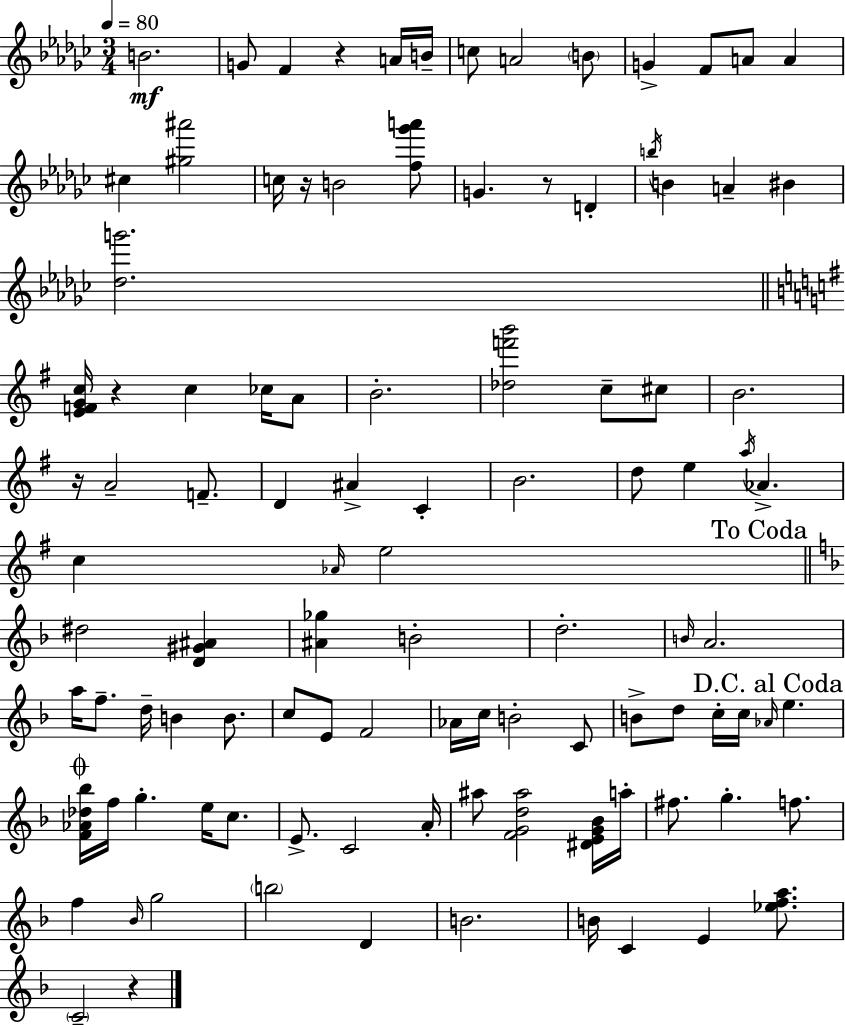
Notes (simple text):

B4/h. G4/e F4/q R/q A4/s B4/s C5/e A4/h B4/e G4/q F4/e A4/e A4/q C#5/q [G#5,A#6]/h C5/s R/s B4/h [F5,Gb6,A6]/e G4/q. R/e D4/q {B5/s} B4/q A4/q B#4/q [Db5,G6]/h. [E4,F4,G4,C5]/s R/q C5/q Cb5/s A4/e B4/h. [Db5,F6,B6]/h C5/e C#5/e B4/h. R/s A4/h F4/e. D4/q A#4/q C4/q B4/h. D5/e E5/q {A5/s} Ab4/q. C5/q {Ab4/s} E5/h D#5/h [D4,G#4,A#4]/q [A#4,Gb5]/q B4/h D5/h. {B4/s} A4/h. A5/s F5/e. D5/s B4/q B4/e. C5/e E4/e F4/h Ab4/s C5/s B4/h C4/e B4/e D5/e C5/s C5/s {Ab4/s} E5/q. [F4,Ab4,Db5,Bb5]/s F5/s G5/q. E5/s C5/e. E4/e. C4/h A4/s A#5/e [F4,G4,D5,A#5]/h [D#4,E4,G4,Bb4]/s A5/s F#5/e. G5/q. F5/e. F5/q {Bb4/s} G5/h B5/h D4/q B4/h. B4/s C4/q E4/q [Eb5,F5,A5]/e. C4/h R/q